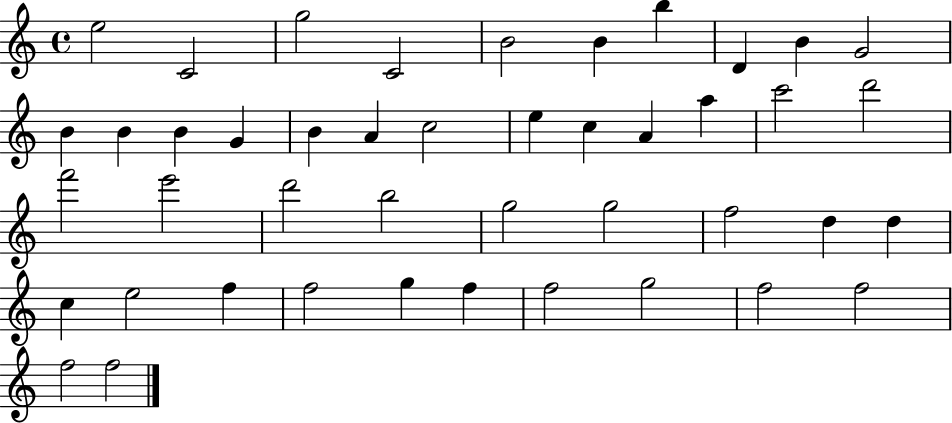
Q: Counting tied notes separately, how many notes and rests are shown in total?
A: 44